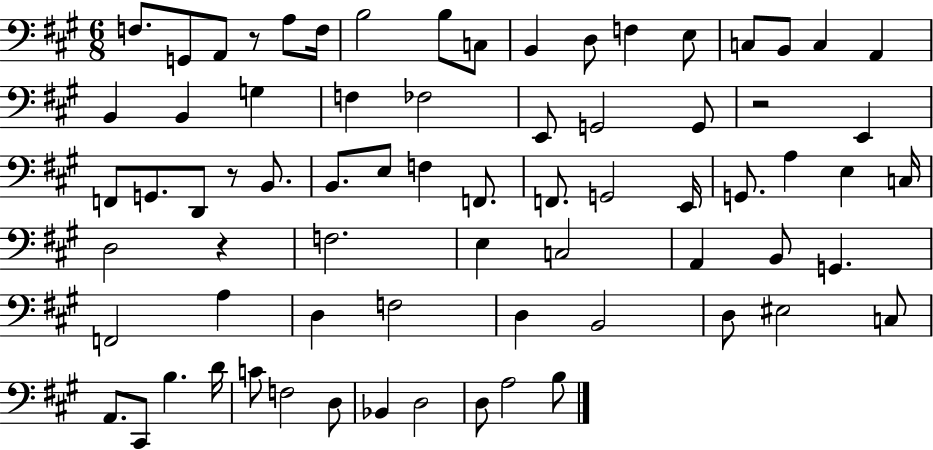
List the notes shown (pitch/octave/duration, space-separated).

F3/e. G2/e A2/e R/e A3/e F3/s B3/h B3/e C3/e B2/q D3/e F3/q E3/e C3/e B2/e C3/q A2/q B2/q B2/q G3/q F3/q Fb3/h E2/e G2/h G2/e R/h E2/q F2/e G2/e. D2/e R/e B2/e. B2/e. E3/e F3/q F2/e. F2/e. G2/h E2/s G2/e. A3/q E3/q C3/s D3/h R/q F3/h. E3/q C3/h A2/q B2/e G2/q. F2/h A3/q D3/q F3/h D3/q B2/h D3/e E#3/h C3/e A2/e. C#2/e B3/q. D4/s C4/e F3/h D3/e Bb2/q D3/h D3/e A3/h B3/e